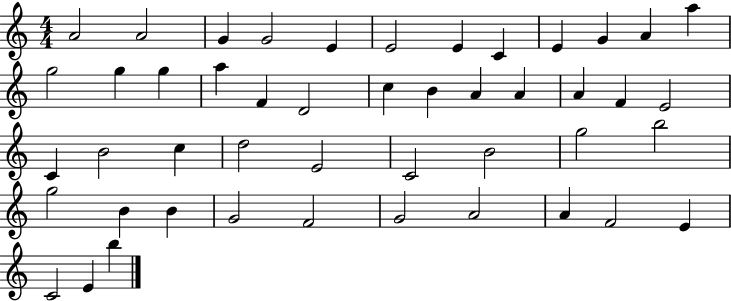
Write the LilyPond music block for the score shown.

{
  \clef treble
  \numericTimeSignature
  \time 4/4
  \key c \major
  a'2 a'2 | g'4 g'2 e'4 | e'2 e'4 c'4 | e'4 g'4 a'4 a''4 | \break g''2 g''4 g''4 | a''4 f'4 d'2 | c''4 b'4 a'4 a'4 | a'4 f'4 e'2 | \break c'4 b'2 c''4 | d''2 e'2 | c'2 b'2 | g''2 b''2 | \break g''2 b'4 b'4 | g'2 f'2 | g'2 a'2 | a'4 f'2 e'4 | \break c'2 e'4 b''4 | \bar "|."
}